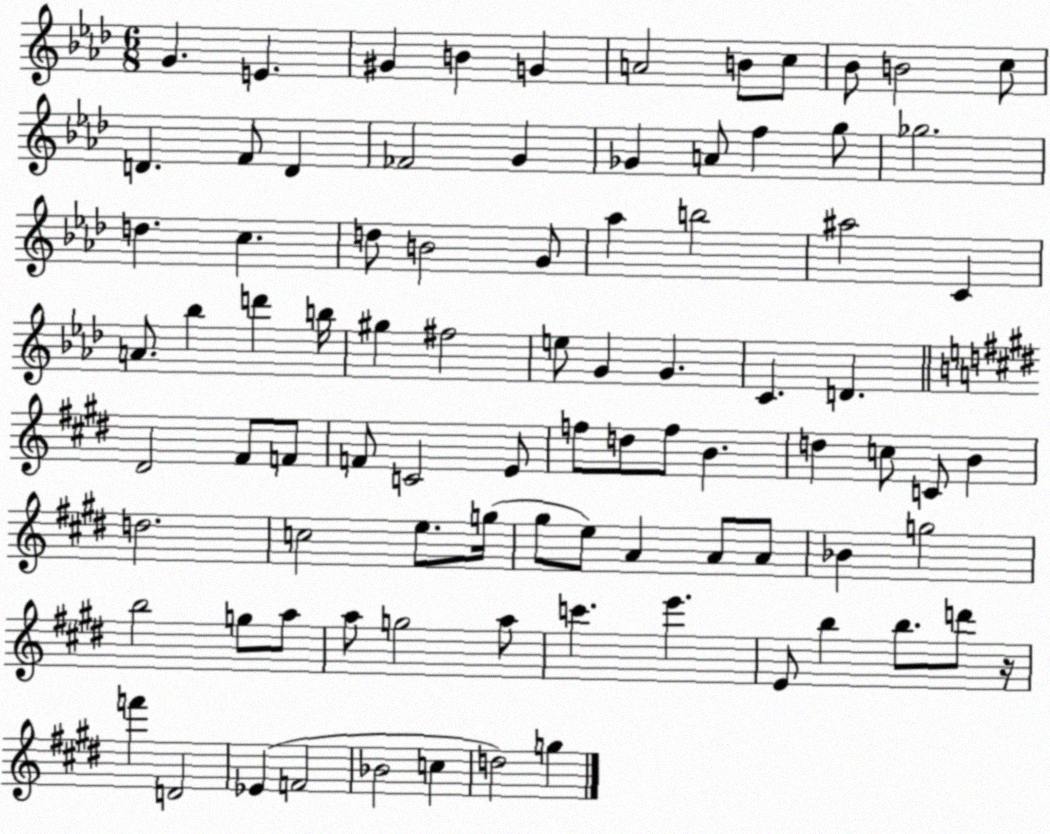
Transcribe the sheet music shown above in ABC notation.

X:1
T:
M:6/8
L:1/8
K:Ab
G3 =E3 | ^G2 =B2 =G2 | =A4 =B c | B =B4 c |
=D3 F =D2 | _F4 G2 | _G2 =A f2 =g | _g6 |
=d3 c3 | =d =B4 G | a2 =b4 | ^a4 C2 |
=A3/2 b2 =d'2 =b/2 | ^g2 ^f4 | =e G2 G3 | C3 =D3 ||
K:E
D4 F =F | =F =C4 E | =f =d =f B3 | =d2 =c =C B2 |
=d6 | =c4 e3/2 (=g/2 | g e) A2 A A | _B2 =g4 |
b4 =g a | a =g4 a | =c'3 e'3 | E b2 b3/2 =d' z/2 |
=f'2 =D4 | (_E2 =F4 | _B4 =c2 | =d4) =g2 |]